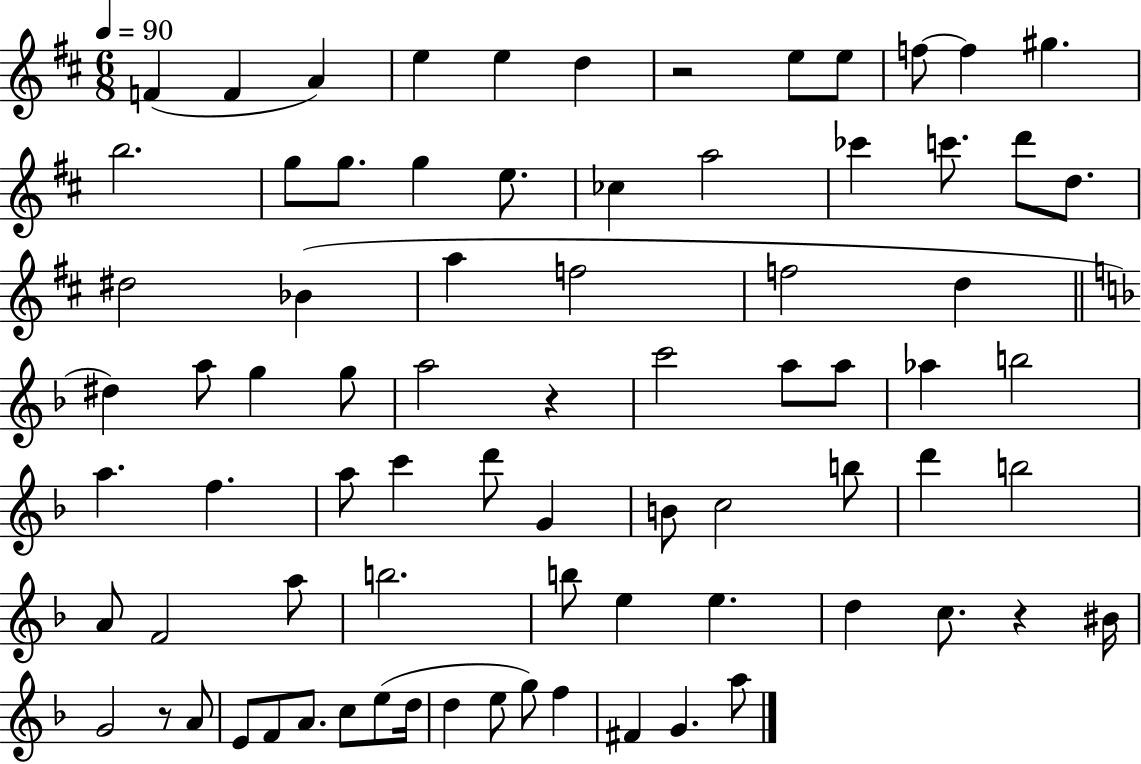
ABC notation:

X:1
T:
M:6/8
L:1/8
Q:1/4=90
K:D
(=F2 =F2 A2) | e2 e2 d2 | z4 e e | =f- =f2 ^g3 |
b6 | g g3/2 g2 e3/2 | _c2 a4 | _c'2 =c'3/2 d' d3/2 |
^d4 (_B2 | a2 =f4 | =f4 d2 ||
K:Dm
^d2) a g2 g | a4 z2 | c'4 a a | _a2 =b4 |
a3 f3 | a c'2 d' G2 | =B c4 =b | d'2 =b4 |
A F4 a | =b6 | =b e2 e3 | d2 c3/2 z2 ^B/2 |
G4 z A | E F A3/2 c (e d/2 | d2 e g) f2 | ^F2 G3 a |]